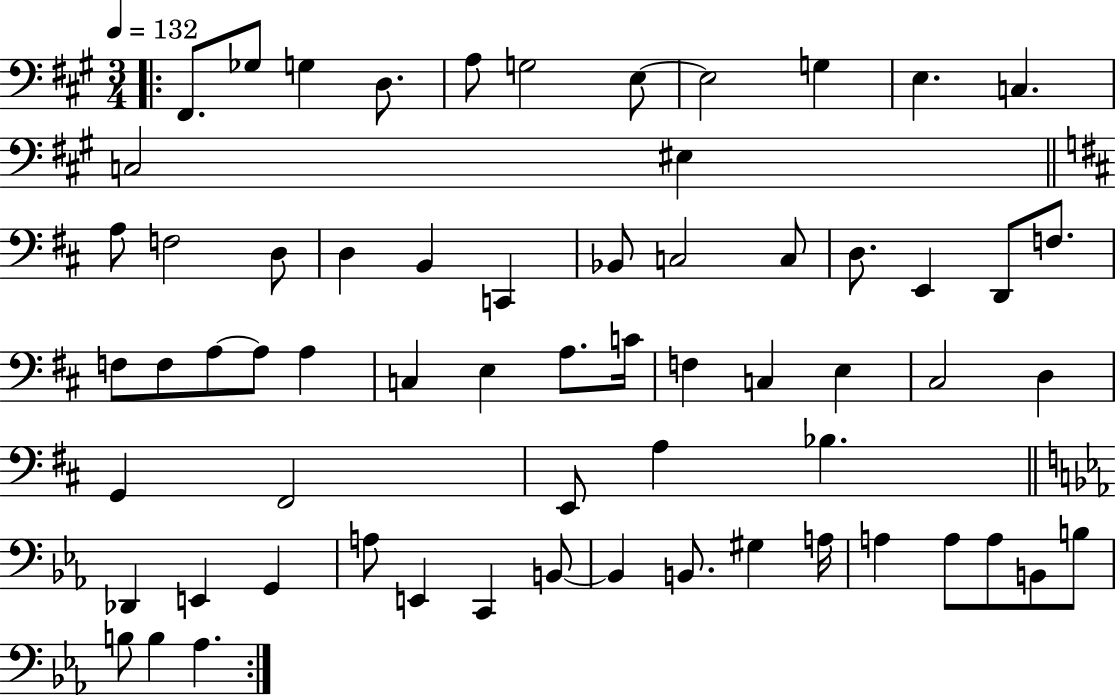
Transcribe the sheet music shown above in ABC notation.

X:1
T:
M:3/4
L:1/8
Q:1/4=132
K:A clef=bass
|: F,,3/2 _G, =G,2 D,3/2 | A, =G,4 E,- | E,4 =G,2 | E,3 =C,3 |
=C,4 ^E,2 ||
K:D clef=bass
A, =F,4 D, | D,2 B,,2 =C,,2 | _B,, =C,4 =C, | D,3/2 E,,2 D,, =F,3/2 |
=F, =F, A,- A, A,2 | =C,2 E,2 A,3/2 =C/2 | =F,2 =C,2 E,2 | C,4 D,2 |
G,,2 F,,4 | E,, A,2 _B,3 ||
K:Cm clef=bass
_D,,2 =E,,2 G,,2 | =A, =E,,2 C,,2 =B,,- | =B,,2 =B,,3/2 ^G,2 =A,/2 | =A,2 =A, =A, =B,, =B, |
=B, =B,2 A,3 :|